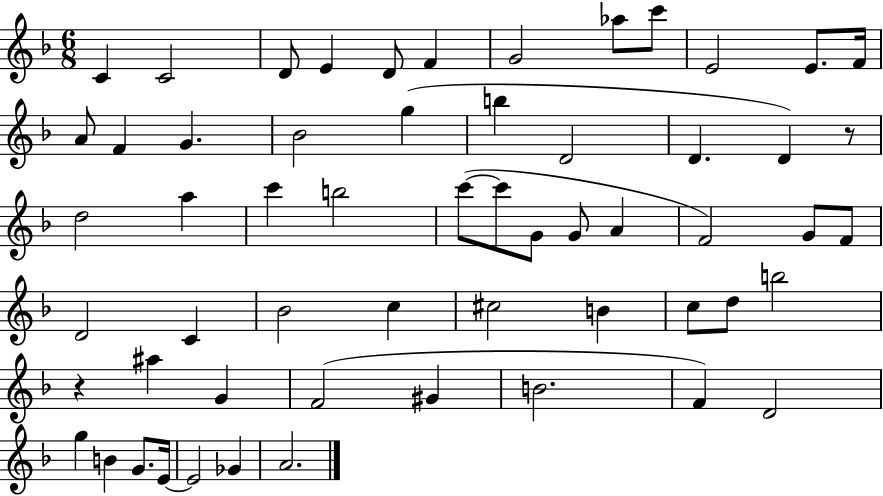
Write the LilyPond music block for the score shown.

{
  \clef treble
  \numericTimeSignature
  \time 6/8
  \key f \major
  c'4 c'2 | d'8 e'4 d'8 f'4 | g'2 aes''8 c'''8 | e'2 e'8. f'16 | \break a'8 f'4 g'4. | bes'2 g''4( | b''4 d'2 | d'4. d'4) r8 | \break d''2 a''4 | c'''4 b''2 | c'''8~( c'''8 g'8 g'8 a'4 | f'2) g'8 f'8 | \break d'2 c'4 | bes'2 c''4 | cis''2 b'4 | c''8 d''8 b''2 | \break r4 ais''4 g'4 | f'2( gis'4 | b'2. | f'4) d'2 | \break g''4 b'4 g'8. e'16~ | e'2 ges'4 | a'2. | \bar "|."
}